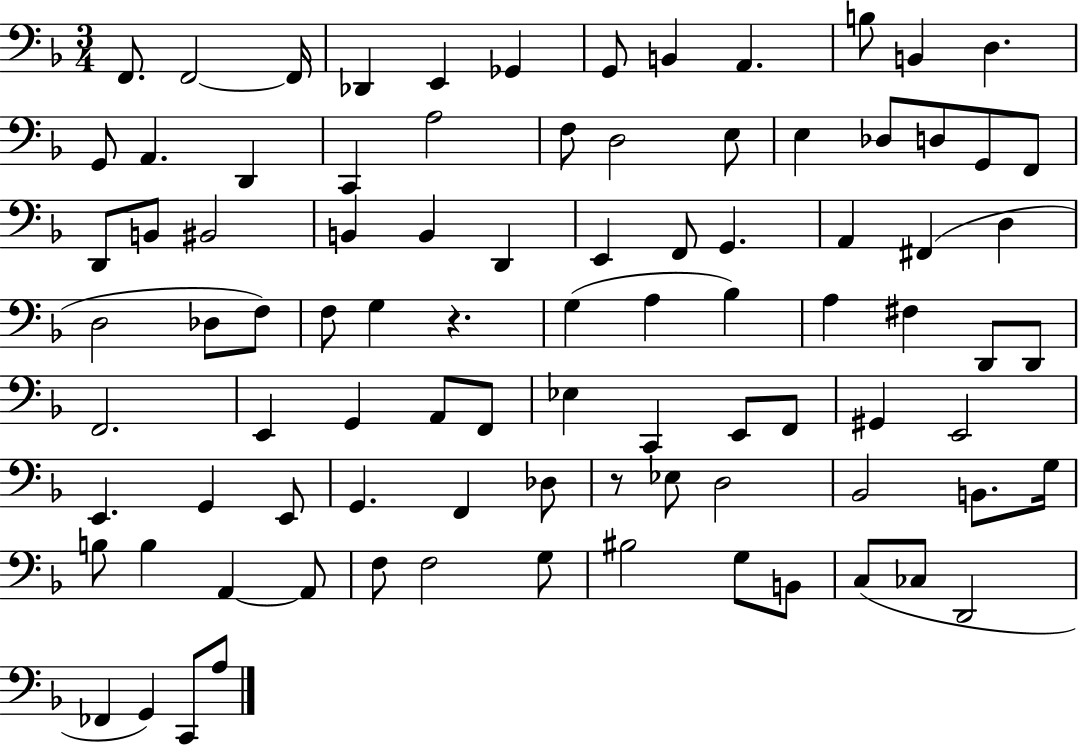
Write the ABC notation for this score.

X:1
T:
M:3/4
L:1/8
K:F clef=bass
F,,3/2 F,,4- F,,/2 | _D,,2 E,,2 _G,,2 | G,, =B,,2 A,,3 | =B, =B,,2 D,3 |
G,, A,,3 D,,2 | C,,2 A,4 | F, D,4 E, | E,2 _D, =D, G,, F,, |
D,, =B,, ^B,,4 | =B,,2 =B,,2 D,,2 | E,,2 F,, G,,3 | A,,2 (^F,,2 D,2 |
D,4 _D, F,) | F, G,2 z3 | (G,2 A,2 B,2) | A,2 ^F,2 D,, D,, |
F,,6 | E,,2 G,,2 A,, F,, | _E,2 C,,2 =E,, F,, | ^G,,2 E,,4 |
E,,3 G,,2 E,, | G,,3 F,,2 _D, | z _E, D,4 | B,,4 =B,,3/2 G,/2 |
=B, =B,2 A,,2- A,, | F, F,4 G, | ^B,4 G, =B,, | (C, _C, D,,4 |
_F,,2 G,,2) C,, A, |]